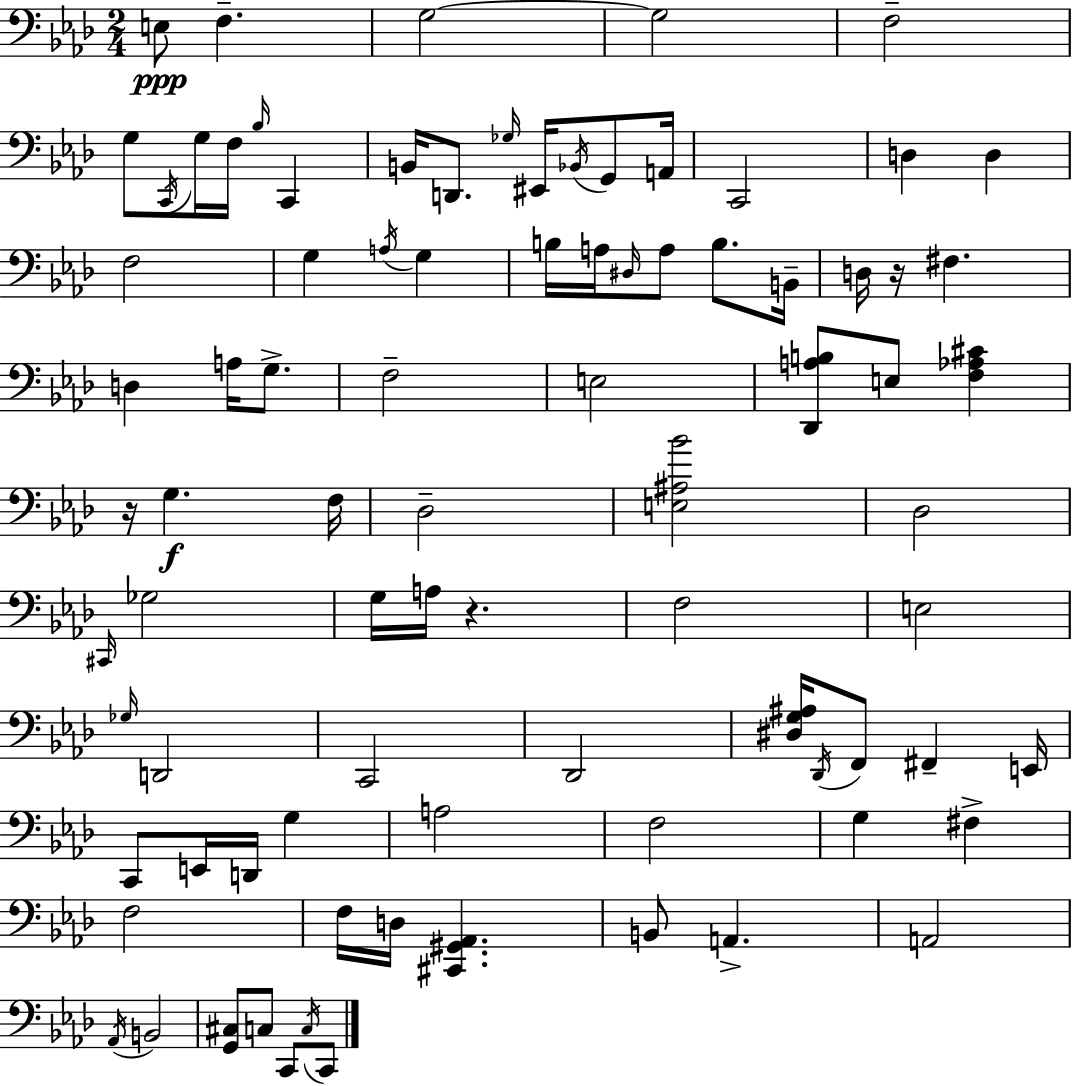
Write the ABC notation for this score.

X:1
T:
M:2/4
L:1/8
K:Fm clef=bass
!ppp!=E, !tenuto!F,3 | G,4- | G,4 | !tenuto!F,4 |
G, {/C,,/2} G,/2 F,/2 {B,/2} C,,2 | =B,,/2 =D,,3/2 {_G,/2} ^E,,/2 {/_B,,/2} =G,, =A,,/2 | C,,4 | =D,2 =D,2 |
F,4 | G,2 {/=A,/2} G,2 | =B,/2 =A,/2 {^D,/2} =A, =B,3/2 !tenuto!=B,,/2 | =D,/2 z/2 ^F,3 |
=D,2 =A,/2 !accent!G,3/2 | !tenuto!F,4 | =E,4 | [D,,=A,=B,] =E, [F,_A,^C]2 |
z/2 !f!G,3 F,/2 | !tenuto!D,4 | [=E,^A,B]4 | D,4 |
{^C,,/2} _G,4 | G,/2 =A,/2 z3 | F,4 | =E,4 |
{_G,/2} =D,,4 | C,,4 | D,,4 | [^D,G,^A,]/2 {/_D,,/2} F,, !tenuto!^F,,2 =E,,/2 |
C,, =E,,/2 =D,,/2 G,2 | =A,4 | F,4 | G,2 !accent!^F,2 |
F,4 | F,/2 =D,/2 [^C,,^G,,A,,]3 | =B,, !accent!=A,,3 | =A,,4 |
{/A,,/2} =B,,4 | [G,,^C,] =C, =C,, {/=C,/2} =C,, |]